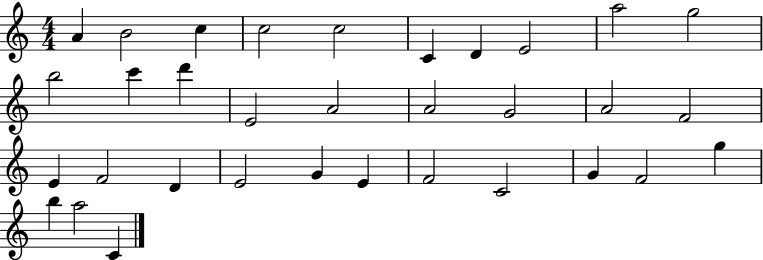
{
  \clef treble
  \numericTimeSignature
  \time 4/4
  \key c \major
  a'4 b'2 c''4 | c''2 c''2 | c'4 d'4 e'2 | a''2 g''2 | \break b''2 c'''4 d'''4 | e'2 a'2 | a'2 g'2 | a'2 f'2 | \break e'4 f'2 d'4 | e'2 g'4 e'4 | f'2 c'2 | g'4 f'2 g''4 | \break b''4 a''2 c'4 | \bar "|."
}